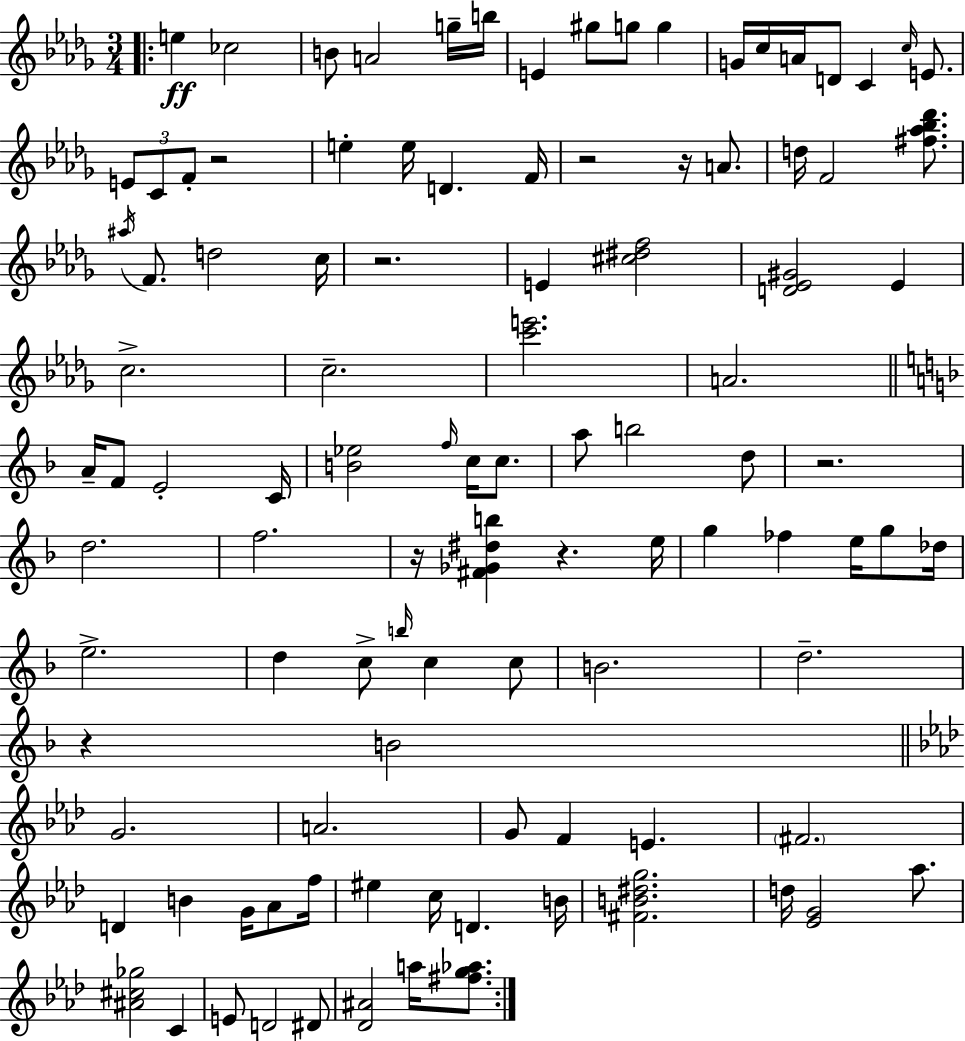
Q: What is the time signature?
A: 3/4